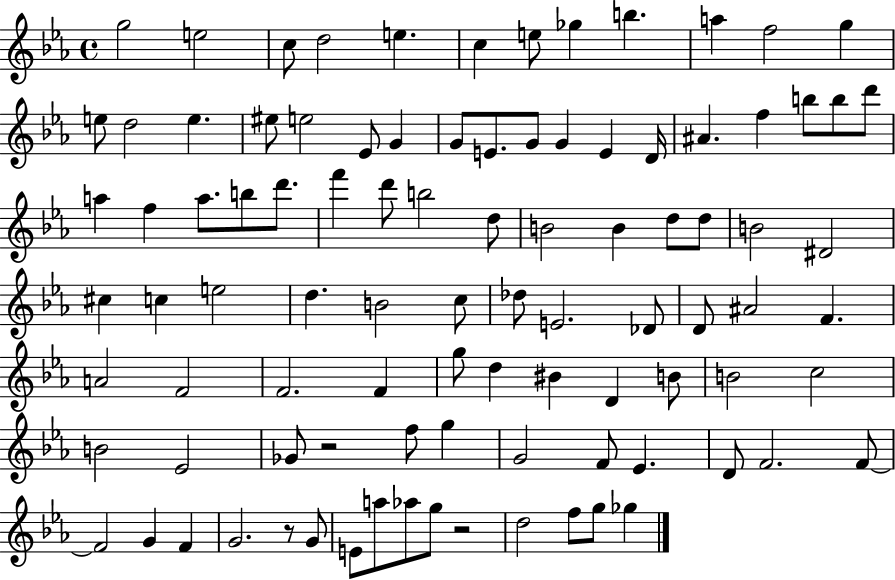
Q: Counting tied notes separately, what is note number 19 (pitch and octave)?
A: G4